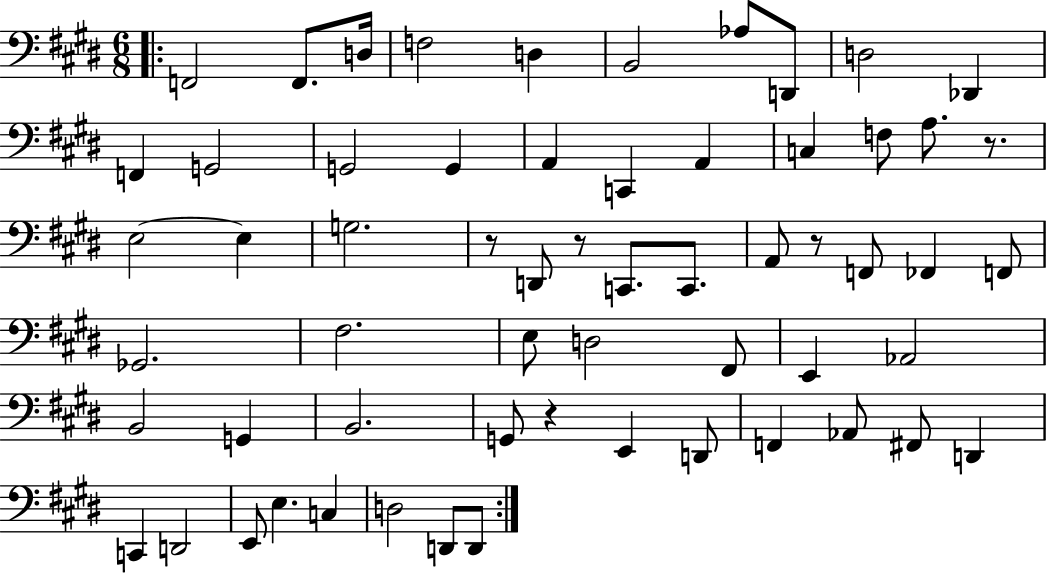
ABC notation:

X:1
T:
M:6/8
L:1/8
K:E clef=bass
|: =F,,4 =F,,3/2 =D,/2 | =F,4 =D,2 | B,,4 _A, =D,, | =D,4 _D,,2 |
=F,,2 =G,,4 | =G,,4 =G,,2 | A,,2 =C,,2 A,,2 | =C,2 =F, A,3/2 z3/2 |
E,4- E,2 | =G,6 | z =D,, z =C,,3/2 =C,,3/2 | A,, z =F,, _F,,2 =F,, |
_G,,6 | F,6 | E, =D,4 F,, | E,,2 _A,,4 |
B,,4 =G,,2 | B,,6 | =G,, z2 E,,2 =D,, | =F,,2 _A,, ^F,, =D,,2 |
=C,,2 =D,,4 | E,, E,3 =C,2 | =D,4 =D,, =D,, :|